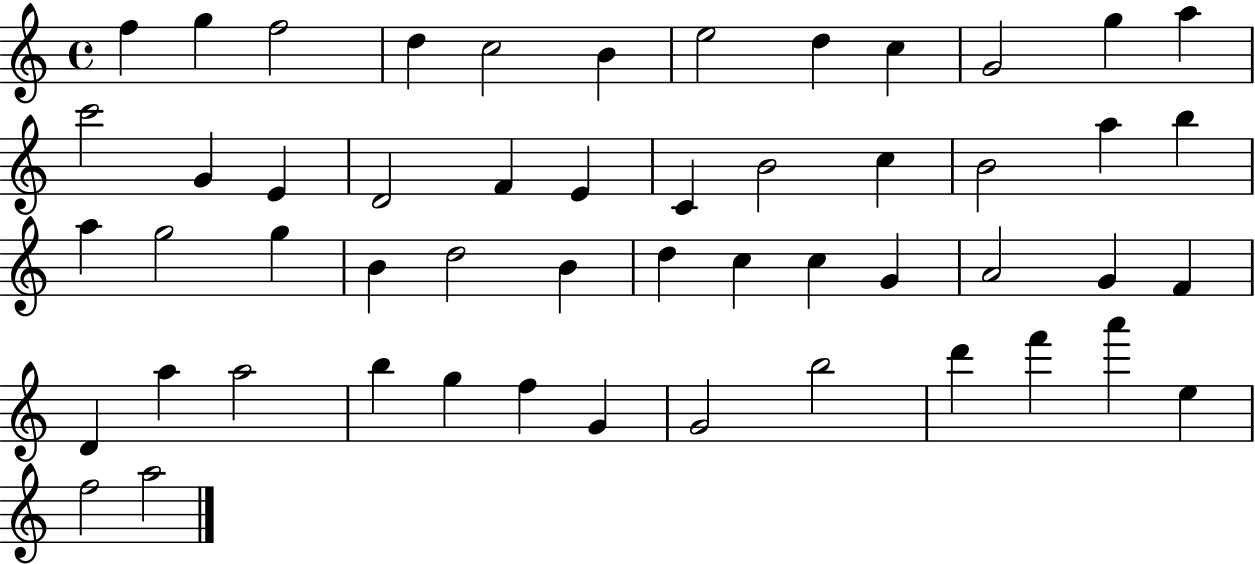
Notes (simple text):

F5/q G5/q F5/h D5/q C5/h B4/q E5/h D5/q C5/q G4/h G5/q A5/q C6/h G4/q E4/q D4/h F4/q E4/q C4/q B4/h C5/q B4/h A5/q B5/q A5/q G5/h G5/q B4/q D5/h B4/q D5/q C5/q C5/q G4/q A4/h G4/q F4/q D4/q A5/q A5/h B5/q G5/q F5/q G4/q G4/h B5/h D6/q F6/q A6/q E5/q F5/h A5/h